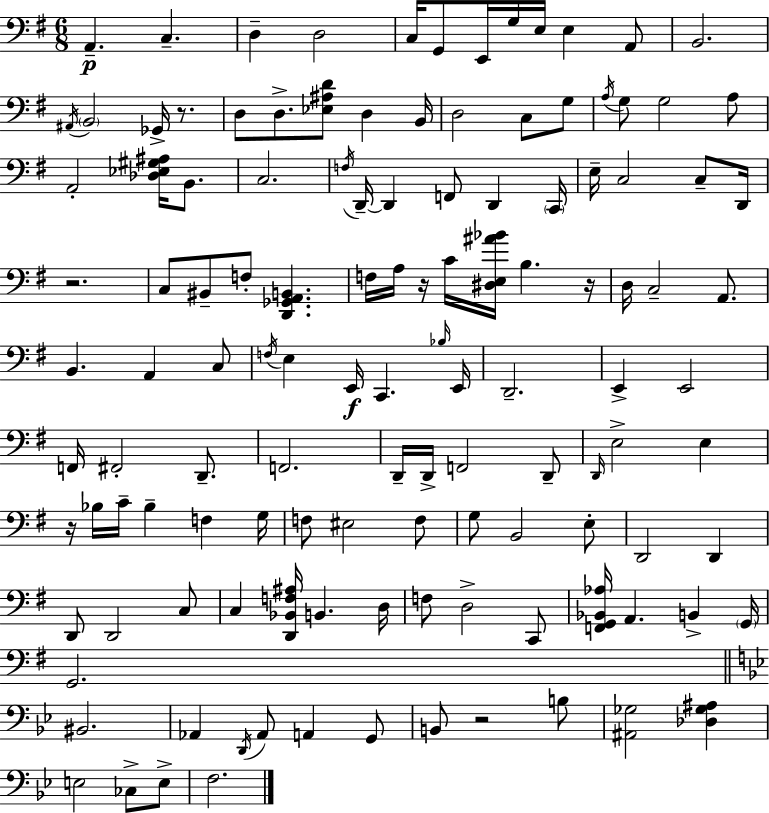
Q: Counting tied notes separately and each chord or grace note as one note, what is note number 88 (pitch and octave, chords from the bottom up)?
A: D2